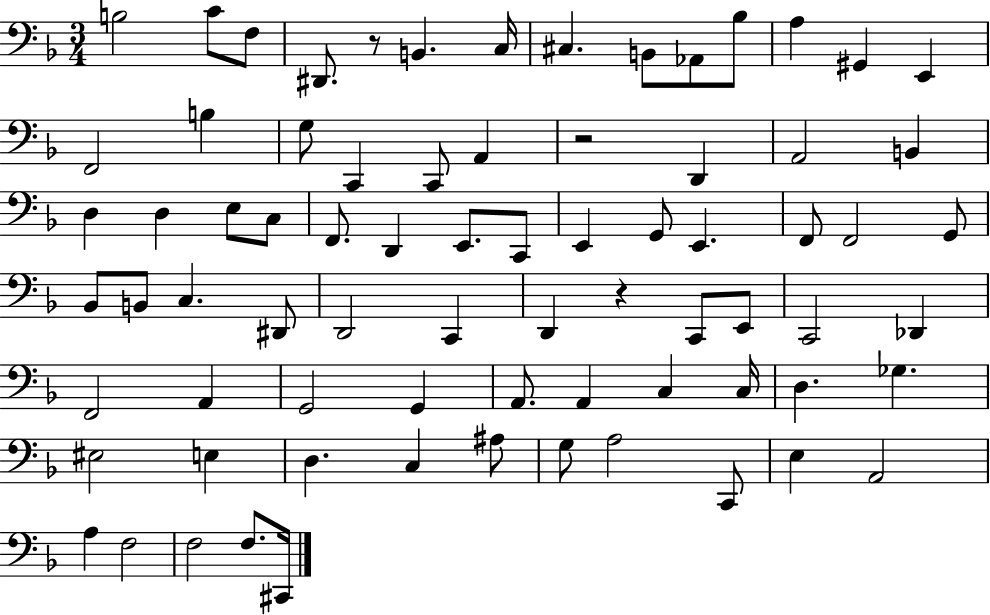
X:1
T:
M:3/4
L:1/8
K:F clef=bass
=B,4 C F, | ^D,,3/2 z =B,,3 C,/2 | ^C,3 =B,, _A,, _B, | A,2 ^G,,2 E,,2 |
F,,4 =B,2 | G, C,,2 C,, A,,2 | z4 D,,2 | A,,4 =B,,2 |
D,2 D,2 E, C, | F,,3/2 D,,2 E,,3/2 C,, | E,,2 G,, E,,3 | F,, F,,4 G,, |
B,, =B,, C,3 ^D,, | D,,4 C,,2 | D,,2 z2 C,, E,, | C,,4 _D,,2 |
F,,4 A,,2 | G,,4 G,,2 | A,,3/2 A,,2 C,2 C,/2 | D,3 _G,3 |
^E,4 =E,2 | D,3 C,2 ^A, | G, A,4 C,, | E,2 A,,4 |
A,2 F,4 | F,4 F,3/2 ^C,,/2 |]